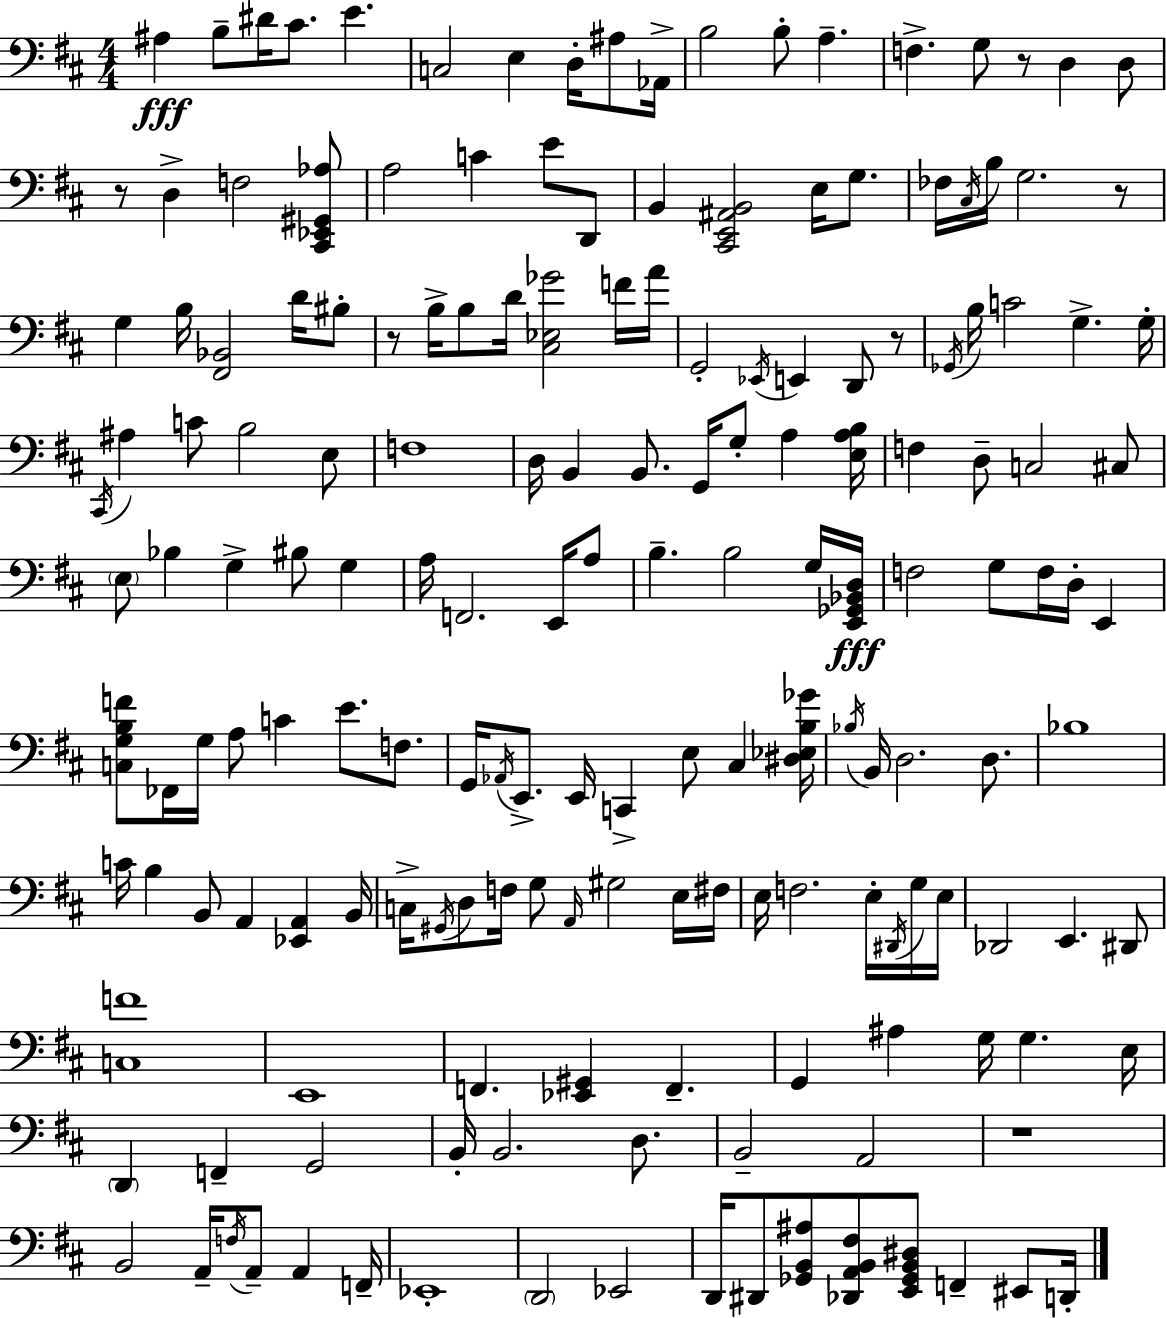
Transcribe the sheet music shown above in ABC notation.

X:1
T:
M:4/4
L:1/8
K:D clef=bass
!fff!^A,2 !tenuto!B, ^D/2 C3/2 E3 | =C,4 E,2 .D,/2 ^A, !accent!_A,,/2 | B,4 .B, !tenuto!A,3 | !accent!=F,3 G, z D,2 D, |
z !accent!D,2 =F,4 [C,,_E,,^G,,_A,] | A,4 =C2 E D,, | B,,2 [C,,E,,^A,,B,,]4 E,/2 G,3/2 | _F,/2 {/C,/2} B,/2 G,6 z |
G,2 B,/2 [F,,_B,,]4 D/2 .^B, | z !accent!B,/2 B, D/2 [C,_E,_G]4 =F/2 A/2 | .G,,4 {/_E,,/2} =E,,2 D,, z | {/_G,,/2} B,/2 =C4 !accent!=G,3 .=G,/2 |
{/C,,/2} ^A,2 =C B,4 E, | =F,8 | D,/2 B,,2 B,,3/2 G,,/2 .G, A,2 [E,A,B,]/2 | =F,2 !tenuto!D, =C,4 ^C, |
E, _B,2 !accent!G,2 ^B, G,2 | A,/2 =F,,6 E,,/2 A, | !tenuto!B,3 B,4 G,/2 !fff![E,,_G,,_B,,D,]/2 | =F,4 G, =F,/2 .D,/2 E,,2 |
[=C,G,B,=F] _F,,/2 G,/2 A, =C2 E3/2 =F,3/2 | G,,/2 {/_A,,/2} !accent!E,,3/2 E,,/2 !accent!=C,,2 E, ^C,2 [^D,_E,B,_G]/2 | {/_B,/2} =B,,/2 D,6 D,3/2 | _B,8 |
=C/2 B,2 B,, A,,2 [_E,,A,,]2 B,,/2 | !accent!=C,/2 {/^G,,/2} D, =F,/2 =G, {A,,/2} ^G,4 E,/2 ^F,/2 | E,/2 =F,6 .E,/2 {/^D,,/2} G,/2 E,/2 | _D,,4 E,,3 ^D,, |
[=C,=F]8 | E,,8 | =F,,3 [_E,,^G,,]2 !tenuto!=F,,3 | G,,2 ^A,2 G,/2 G,3 E,/2 |
D,,2 !tenuto!=F,,2 G,,4 | .B,,/2 B,,6 D,3/2 | !tenuto!B,,4 A,,4 | z8 |
B,,4 !tenuto!A,,/2 {/=F,/2} !tenuto!A,, A,,2 !tenuto!=F,,/2 | ._E,,8 | D,,4 _E,,4 | D,,/2 ^D,, [_G,,B,,^A,] [_D,,=A,,B,,F,] [E,,_G,,B,,^D,] !tenuto!=F,,2 ^E,, .=D,,/2 |]